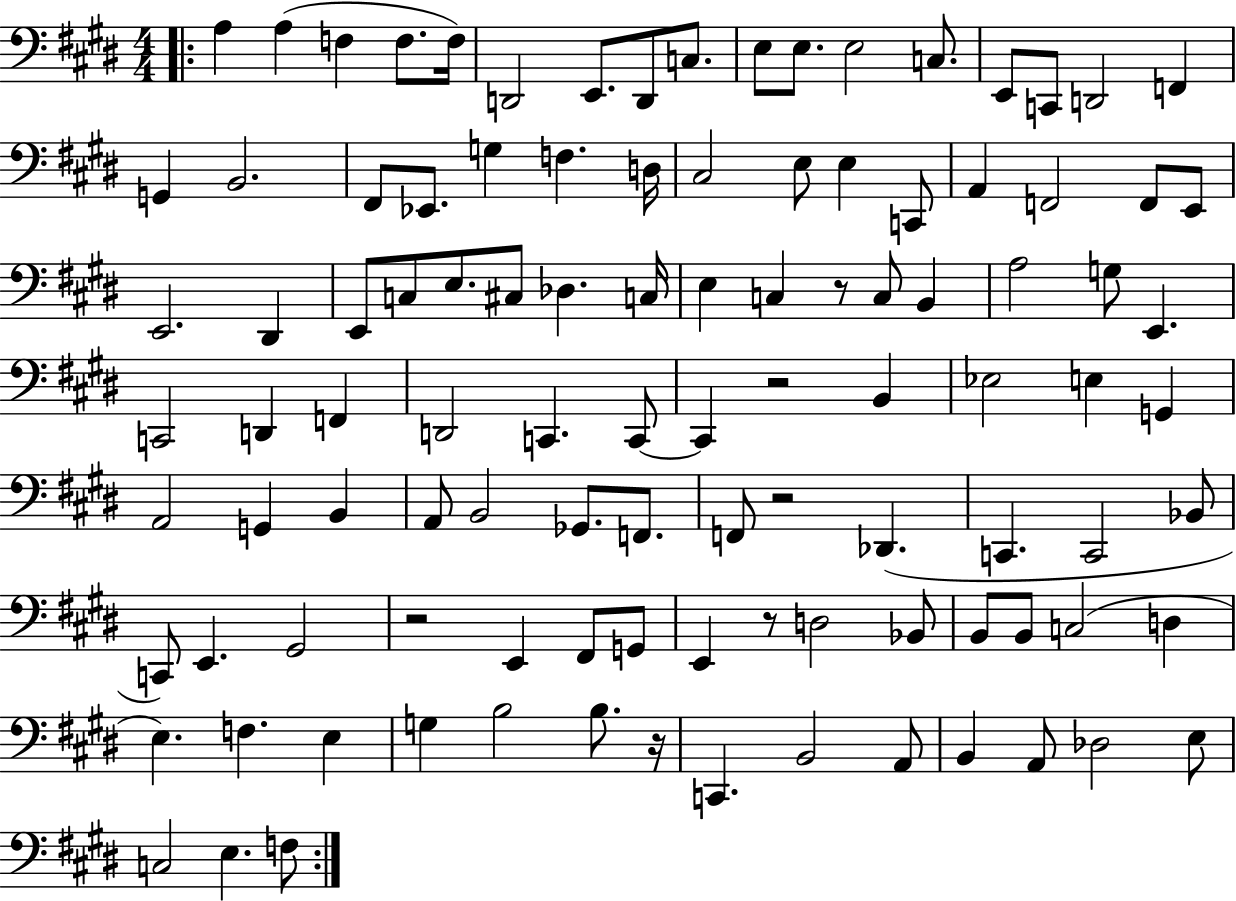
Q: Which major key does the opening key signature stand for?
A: E major